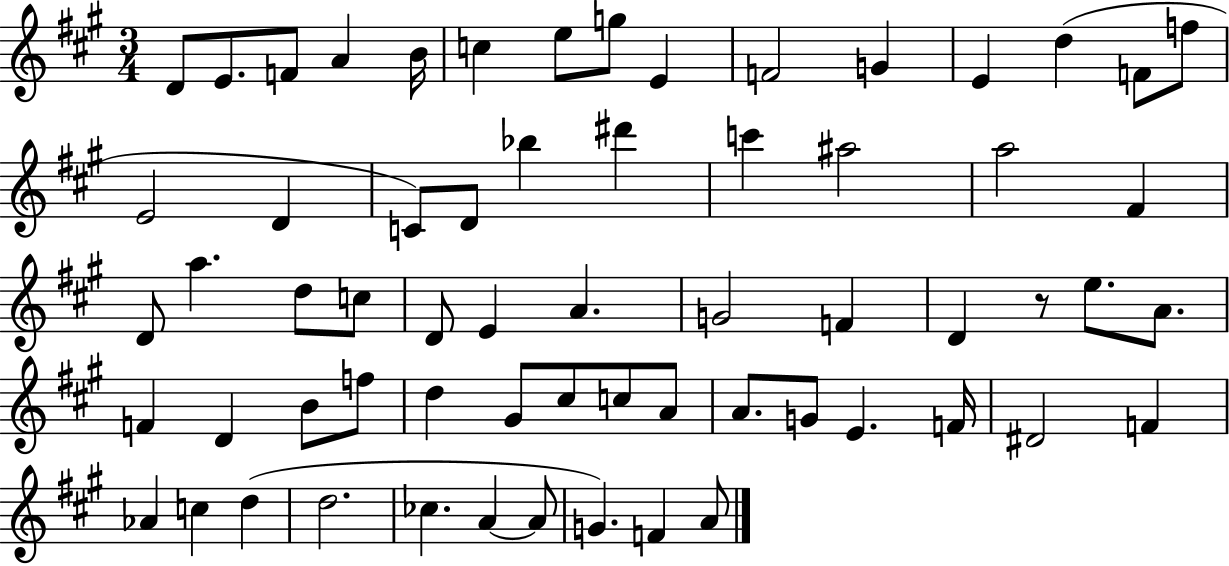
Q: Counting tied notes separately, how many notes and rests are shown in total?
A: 63